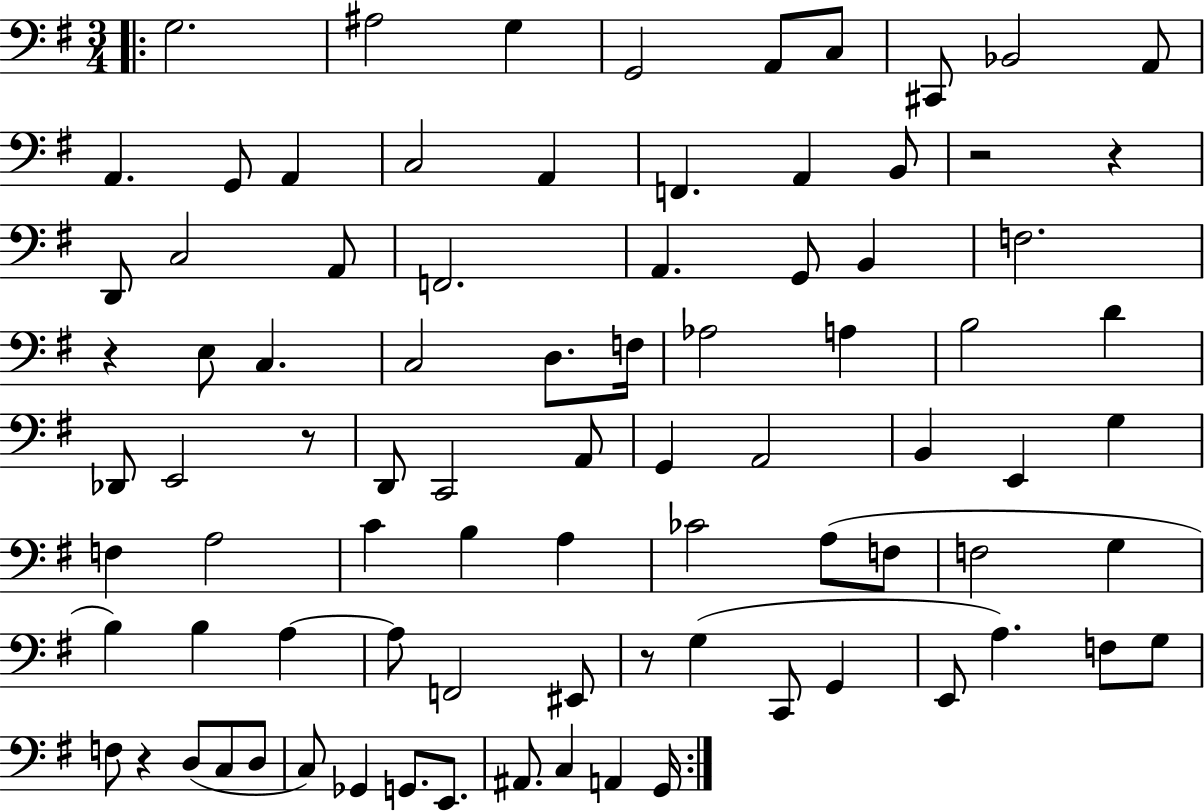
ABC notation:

X:1
T:
M:3/4
L:1/8
K:G clef=bass
|: G,6 | ^A,4 G,2 | G,,4 A,, C, | ^C,, _B,,4 A,, |
A,,3 G,, A,,2 | C,4 A,,2 | =F,,3 A,,2 B,, | z4 z2 |
D,, C,4 A,, | =F,,6 | A,,3 G,, B,,2 | =F,6 |
z2 E, C,3 | C,4 D,3/2 =F,/2 | _A,4 =A,2 | B,4 D2 |
_D,, E,,4 z | D,, C,,4 A,, | G,,2 A,,4 | B,,2 E,,2 G,2 |
=F,2 A,4 | C2 B,2 A,2 | _C4 (A, =F, | =F,4 G,2 |
B,2) B,2 A,2- | A, =F,,4 ^E,, | z (G,2 C,, G,,2 | E,, A,3) =F, G, |
=F, z2 (D, C, D, | C,) _G,,2 =G,,3/2 E,,3/2 | ^A,,3/2 C,2 =A,,2 G,,/2 :|